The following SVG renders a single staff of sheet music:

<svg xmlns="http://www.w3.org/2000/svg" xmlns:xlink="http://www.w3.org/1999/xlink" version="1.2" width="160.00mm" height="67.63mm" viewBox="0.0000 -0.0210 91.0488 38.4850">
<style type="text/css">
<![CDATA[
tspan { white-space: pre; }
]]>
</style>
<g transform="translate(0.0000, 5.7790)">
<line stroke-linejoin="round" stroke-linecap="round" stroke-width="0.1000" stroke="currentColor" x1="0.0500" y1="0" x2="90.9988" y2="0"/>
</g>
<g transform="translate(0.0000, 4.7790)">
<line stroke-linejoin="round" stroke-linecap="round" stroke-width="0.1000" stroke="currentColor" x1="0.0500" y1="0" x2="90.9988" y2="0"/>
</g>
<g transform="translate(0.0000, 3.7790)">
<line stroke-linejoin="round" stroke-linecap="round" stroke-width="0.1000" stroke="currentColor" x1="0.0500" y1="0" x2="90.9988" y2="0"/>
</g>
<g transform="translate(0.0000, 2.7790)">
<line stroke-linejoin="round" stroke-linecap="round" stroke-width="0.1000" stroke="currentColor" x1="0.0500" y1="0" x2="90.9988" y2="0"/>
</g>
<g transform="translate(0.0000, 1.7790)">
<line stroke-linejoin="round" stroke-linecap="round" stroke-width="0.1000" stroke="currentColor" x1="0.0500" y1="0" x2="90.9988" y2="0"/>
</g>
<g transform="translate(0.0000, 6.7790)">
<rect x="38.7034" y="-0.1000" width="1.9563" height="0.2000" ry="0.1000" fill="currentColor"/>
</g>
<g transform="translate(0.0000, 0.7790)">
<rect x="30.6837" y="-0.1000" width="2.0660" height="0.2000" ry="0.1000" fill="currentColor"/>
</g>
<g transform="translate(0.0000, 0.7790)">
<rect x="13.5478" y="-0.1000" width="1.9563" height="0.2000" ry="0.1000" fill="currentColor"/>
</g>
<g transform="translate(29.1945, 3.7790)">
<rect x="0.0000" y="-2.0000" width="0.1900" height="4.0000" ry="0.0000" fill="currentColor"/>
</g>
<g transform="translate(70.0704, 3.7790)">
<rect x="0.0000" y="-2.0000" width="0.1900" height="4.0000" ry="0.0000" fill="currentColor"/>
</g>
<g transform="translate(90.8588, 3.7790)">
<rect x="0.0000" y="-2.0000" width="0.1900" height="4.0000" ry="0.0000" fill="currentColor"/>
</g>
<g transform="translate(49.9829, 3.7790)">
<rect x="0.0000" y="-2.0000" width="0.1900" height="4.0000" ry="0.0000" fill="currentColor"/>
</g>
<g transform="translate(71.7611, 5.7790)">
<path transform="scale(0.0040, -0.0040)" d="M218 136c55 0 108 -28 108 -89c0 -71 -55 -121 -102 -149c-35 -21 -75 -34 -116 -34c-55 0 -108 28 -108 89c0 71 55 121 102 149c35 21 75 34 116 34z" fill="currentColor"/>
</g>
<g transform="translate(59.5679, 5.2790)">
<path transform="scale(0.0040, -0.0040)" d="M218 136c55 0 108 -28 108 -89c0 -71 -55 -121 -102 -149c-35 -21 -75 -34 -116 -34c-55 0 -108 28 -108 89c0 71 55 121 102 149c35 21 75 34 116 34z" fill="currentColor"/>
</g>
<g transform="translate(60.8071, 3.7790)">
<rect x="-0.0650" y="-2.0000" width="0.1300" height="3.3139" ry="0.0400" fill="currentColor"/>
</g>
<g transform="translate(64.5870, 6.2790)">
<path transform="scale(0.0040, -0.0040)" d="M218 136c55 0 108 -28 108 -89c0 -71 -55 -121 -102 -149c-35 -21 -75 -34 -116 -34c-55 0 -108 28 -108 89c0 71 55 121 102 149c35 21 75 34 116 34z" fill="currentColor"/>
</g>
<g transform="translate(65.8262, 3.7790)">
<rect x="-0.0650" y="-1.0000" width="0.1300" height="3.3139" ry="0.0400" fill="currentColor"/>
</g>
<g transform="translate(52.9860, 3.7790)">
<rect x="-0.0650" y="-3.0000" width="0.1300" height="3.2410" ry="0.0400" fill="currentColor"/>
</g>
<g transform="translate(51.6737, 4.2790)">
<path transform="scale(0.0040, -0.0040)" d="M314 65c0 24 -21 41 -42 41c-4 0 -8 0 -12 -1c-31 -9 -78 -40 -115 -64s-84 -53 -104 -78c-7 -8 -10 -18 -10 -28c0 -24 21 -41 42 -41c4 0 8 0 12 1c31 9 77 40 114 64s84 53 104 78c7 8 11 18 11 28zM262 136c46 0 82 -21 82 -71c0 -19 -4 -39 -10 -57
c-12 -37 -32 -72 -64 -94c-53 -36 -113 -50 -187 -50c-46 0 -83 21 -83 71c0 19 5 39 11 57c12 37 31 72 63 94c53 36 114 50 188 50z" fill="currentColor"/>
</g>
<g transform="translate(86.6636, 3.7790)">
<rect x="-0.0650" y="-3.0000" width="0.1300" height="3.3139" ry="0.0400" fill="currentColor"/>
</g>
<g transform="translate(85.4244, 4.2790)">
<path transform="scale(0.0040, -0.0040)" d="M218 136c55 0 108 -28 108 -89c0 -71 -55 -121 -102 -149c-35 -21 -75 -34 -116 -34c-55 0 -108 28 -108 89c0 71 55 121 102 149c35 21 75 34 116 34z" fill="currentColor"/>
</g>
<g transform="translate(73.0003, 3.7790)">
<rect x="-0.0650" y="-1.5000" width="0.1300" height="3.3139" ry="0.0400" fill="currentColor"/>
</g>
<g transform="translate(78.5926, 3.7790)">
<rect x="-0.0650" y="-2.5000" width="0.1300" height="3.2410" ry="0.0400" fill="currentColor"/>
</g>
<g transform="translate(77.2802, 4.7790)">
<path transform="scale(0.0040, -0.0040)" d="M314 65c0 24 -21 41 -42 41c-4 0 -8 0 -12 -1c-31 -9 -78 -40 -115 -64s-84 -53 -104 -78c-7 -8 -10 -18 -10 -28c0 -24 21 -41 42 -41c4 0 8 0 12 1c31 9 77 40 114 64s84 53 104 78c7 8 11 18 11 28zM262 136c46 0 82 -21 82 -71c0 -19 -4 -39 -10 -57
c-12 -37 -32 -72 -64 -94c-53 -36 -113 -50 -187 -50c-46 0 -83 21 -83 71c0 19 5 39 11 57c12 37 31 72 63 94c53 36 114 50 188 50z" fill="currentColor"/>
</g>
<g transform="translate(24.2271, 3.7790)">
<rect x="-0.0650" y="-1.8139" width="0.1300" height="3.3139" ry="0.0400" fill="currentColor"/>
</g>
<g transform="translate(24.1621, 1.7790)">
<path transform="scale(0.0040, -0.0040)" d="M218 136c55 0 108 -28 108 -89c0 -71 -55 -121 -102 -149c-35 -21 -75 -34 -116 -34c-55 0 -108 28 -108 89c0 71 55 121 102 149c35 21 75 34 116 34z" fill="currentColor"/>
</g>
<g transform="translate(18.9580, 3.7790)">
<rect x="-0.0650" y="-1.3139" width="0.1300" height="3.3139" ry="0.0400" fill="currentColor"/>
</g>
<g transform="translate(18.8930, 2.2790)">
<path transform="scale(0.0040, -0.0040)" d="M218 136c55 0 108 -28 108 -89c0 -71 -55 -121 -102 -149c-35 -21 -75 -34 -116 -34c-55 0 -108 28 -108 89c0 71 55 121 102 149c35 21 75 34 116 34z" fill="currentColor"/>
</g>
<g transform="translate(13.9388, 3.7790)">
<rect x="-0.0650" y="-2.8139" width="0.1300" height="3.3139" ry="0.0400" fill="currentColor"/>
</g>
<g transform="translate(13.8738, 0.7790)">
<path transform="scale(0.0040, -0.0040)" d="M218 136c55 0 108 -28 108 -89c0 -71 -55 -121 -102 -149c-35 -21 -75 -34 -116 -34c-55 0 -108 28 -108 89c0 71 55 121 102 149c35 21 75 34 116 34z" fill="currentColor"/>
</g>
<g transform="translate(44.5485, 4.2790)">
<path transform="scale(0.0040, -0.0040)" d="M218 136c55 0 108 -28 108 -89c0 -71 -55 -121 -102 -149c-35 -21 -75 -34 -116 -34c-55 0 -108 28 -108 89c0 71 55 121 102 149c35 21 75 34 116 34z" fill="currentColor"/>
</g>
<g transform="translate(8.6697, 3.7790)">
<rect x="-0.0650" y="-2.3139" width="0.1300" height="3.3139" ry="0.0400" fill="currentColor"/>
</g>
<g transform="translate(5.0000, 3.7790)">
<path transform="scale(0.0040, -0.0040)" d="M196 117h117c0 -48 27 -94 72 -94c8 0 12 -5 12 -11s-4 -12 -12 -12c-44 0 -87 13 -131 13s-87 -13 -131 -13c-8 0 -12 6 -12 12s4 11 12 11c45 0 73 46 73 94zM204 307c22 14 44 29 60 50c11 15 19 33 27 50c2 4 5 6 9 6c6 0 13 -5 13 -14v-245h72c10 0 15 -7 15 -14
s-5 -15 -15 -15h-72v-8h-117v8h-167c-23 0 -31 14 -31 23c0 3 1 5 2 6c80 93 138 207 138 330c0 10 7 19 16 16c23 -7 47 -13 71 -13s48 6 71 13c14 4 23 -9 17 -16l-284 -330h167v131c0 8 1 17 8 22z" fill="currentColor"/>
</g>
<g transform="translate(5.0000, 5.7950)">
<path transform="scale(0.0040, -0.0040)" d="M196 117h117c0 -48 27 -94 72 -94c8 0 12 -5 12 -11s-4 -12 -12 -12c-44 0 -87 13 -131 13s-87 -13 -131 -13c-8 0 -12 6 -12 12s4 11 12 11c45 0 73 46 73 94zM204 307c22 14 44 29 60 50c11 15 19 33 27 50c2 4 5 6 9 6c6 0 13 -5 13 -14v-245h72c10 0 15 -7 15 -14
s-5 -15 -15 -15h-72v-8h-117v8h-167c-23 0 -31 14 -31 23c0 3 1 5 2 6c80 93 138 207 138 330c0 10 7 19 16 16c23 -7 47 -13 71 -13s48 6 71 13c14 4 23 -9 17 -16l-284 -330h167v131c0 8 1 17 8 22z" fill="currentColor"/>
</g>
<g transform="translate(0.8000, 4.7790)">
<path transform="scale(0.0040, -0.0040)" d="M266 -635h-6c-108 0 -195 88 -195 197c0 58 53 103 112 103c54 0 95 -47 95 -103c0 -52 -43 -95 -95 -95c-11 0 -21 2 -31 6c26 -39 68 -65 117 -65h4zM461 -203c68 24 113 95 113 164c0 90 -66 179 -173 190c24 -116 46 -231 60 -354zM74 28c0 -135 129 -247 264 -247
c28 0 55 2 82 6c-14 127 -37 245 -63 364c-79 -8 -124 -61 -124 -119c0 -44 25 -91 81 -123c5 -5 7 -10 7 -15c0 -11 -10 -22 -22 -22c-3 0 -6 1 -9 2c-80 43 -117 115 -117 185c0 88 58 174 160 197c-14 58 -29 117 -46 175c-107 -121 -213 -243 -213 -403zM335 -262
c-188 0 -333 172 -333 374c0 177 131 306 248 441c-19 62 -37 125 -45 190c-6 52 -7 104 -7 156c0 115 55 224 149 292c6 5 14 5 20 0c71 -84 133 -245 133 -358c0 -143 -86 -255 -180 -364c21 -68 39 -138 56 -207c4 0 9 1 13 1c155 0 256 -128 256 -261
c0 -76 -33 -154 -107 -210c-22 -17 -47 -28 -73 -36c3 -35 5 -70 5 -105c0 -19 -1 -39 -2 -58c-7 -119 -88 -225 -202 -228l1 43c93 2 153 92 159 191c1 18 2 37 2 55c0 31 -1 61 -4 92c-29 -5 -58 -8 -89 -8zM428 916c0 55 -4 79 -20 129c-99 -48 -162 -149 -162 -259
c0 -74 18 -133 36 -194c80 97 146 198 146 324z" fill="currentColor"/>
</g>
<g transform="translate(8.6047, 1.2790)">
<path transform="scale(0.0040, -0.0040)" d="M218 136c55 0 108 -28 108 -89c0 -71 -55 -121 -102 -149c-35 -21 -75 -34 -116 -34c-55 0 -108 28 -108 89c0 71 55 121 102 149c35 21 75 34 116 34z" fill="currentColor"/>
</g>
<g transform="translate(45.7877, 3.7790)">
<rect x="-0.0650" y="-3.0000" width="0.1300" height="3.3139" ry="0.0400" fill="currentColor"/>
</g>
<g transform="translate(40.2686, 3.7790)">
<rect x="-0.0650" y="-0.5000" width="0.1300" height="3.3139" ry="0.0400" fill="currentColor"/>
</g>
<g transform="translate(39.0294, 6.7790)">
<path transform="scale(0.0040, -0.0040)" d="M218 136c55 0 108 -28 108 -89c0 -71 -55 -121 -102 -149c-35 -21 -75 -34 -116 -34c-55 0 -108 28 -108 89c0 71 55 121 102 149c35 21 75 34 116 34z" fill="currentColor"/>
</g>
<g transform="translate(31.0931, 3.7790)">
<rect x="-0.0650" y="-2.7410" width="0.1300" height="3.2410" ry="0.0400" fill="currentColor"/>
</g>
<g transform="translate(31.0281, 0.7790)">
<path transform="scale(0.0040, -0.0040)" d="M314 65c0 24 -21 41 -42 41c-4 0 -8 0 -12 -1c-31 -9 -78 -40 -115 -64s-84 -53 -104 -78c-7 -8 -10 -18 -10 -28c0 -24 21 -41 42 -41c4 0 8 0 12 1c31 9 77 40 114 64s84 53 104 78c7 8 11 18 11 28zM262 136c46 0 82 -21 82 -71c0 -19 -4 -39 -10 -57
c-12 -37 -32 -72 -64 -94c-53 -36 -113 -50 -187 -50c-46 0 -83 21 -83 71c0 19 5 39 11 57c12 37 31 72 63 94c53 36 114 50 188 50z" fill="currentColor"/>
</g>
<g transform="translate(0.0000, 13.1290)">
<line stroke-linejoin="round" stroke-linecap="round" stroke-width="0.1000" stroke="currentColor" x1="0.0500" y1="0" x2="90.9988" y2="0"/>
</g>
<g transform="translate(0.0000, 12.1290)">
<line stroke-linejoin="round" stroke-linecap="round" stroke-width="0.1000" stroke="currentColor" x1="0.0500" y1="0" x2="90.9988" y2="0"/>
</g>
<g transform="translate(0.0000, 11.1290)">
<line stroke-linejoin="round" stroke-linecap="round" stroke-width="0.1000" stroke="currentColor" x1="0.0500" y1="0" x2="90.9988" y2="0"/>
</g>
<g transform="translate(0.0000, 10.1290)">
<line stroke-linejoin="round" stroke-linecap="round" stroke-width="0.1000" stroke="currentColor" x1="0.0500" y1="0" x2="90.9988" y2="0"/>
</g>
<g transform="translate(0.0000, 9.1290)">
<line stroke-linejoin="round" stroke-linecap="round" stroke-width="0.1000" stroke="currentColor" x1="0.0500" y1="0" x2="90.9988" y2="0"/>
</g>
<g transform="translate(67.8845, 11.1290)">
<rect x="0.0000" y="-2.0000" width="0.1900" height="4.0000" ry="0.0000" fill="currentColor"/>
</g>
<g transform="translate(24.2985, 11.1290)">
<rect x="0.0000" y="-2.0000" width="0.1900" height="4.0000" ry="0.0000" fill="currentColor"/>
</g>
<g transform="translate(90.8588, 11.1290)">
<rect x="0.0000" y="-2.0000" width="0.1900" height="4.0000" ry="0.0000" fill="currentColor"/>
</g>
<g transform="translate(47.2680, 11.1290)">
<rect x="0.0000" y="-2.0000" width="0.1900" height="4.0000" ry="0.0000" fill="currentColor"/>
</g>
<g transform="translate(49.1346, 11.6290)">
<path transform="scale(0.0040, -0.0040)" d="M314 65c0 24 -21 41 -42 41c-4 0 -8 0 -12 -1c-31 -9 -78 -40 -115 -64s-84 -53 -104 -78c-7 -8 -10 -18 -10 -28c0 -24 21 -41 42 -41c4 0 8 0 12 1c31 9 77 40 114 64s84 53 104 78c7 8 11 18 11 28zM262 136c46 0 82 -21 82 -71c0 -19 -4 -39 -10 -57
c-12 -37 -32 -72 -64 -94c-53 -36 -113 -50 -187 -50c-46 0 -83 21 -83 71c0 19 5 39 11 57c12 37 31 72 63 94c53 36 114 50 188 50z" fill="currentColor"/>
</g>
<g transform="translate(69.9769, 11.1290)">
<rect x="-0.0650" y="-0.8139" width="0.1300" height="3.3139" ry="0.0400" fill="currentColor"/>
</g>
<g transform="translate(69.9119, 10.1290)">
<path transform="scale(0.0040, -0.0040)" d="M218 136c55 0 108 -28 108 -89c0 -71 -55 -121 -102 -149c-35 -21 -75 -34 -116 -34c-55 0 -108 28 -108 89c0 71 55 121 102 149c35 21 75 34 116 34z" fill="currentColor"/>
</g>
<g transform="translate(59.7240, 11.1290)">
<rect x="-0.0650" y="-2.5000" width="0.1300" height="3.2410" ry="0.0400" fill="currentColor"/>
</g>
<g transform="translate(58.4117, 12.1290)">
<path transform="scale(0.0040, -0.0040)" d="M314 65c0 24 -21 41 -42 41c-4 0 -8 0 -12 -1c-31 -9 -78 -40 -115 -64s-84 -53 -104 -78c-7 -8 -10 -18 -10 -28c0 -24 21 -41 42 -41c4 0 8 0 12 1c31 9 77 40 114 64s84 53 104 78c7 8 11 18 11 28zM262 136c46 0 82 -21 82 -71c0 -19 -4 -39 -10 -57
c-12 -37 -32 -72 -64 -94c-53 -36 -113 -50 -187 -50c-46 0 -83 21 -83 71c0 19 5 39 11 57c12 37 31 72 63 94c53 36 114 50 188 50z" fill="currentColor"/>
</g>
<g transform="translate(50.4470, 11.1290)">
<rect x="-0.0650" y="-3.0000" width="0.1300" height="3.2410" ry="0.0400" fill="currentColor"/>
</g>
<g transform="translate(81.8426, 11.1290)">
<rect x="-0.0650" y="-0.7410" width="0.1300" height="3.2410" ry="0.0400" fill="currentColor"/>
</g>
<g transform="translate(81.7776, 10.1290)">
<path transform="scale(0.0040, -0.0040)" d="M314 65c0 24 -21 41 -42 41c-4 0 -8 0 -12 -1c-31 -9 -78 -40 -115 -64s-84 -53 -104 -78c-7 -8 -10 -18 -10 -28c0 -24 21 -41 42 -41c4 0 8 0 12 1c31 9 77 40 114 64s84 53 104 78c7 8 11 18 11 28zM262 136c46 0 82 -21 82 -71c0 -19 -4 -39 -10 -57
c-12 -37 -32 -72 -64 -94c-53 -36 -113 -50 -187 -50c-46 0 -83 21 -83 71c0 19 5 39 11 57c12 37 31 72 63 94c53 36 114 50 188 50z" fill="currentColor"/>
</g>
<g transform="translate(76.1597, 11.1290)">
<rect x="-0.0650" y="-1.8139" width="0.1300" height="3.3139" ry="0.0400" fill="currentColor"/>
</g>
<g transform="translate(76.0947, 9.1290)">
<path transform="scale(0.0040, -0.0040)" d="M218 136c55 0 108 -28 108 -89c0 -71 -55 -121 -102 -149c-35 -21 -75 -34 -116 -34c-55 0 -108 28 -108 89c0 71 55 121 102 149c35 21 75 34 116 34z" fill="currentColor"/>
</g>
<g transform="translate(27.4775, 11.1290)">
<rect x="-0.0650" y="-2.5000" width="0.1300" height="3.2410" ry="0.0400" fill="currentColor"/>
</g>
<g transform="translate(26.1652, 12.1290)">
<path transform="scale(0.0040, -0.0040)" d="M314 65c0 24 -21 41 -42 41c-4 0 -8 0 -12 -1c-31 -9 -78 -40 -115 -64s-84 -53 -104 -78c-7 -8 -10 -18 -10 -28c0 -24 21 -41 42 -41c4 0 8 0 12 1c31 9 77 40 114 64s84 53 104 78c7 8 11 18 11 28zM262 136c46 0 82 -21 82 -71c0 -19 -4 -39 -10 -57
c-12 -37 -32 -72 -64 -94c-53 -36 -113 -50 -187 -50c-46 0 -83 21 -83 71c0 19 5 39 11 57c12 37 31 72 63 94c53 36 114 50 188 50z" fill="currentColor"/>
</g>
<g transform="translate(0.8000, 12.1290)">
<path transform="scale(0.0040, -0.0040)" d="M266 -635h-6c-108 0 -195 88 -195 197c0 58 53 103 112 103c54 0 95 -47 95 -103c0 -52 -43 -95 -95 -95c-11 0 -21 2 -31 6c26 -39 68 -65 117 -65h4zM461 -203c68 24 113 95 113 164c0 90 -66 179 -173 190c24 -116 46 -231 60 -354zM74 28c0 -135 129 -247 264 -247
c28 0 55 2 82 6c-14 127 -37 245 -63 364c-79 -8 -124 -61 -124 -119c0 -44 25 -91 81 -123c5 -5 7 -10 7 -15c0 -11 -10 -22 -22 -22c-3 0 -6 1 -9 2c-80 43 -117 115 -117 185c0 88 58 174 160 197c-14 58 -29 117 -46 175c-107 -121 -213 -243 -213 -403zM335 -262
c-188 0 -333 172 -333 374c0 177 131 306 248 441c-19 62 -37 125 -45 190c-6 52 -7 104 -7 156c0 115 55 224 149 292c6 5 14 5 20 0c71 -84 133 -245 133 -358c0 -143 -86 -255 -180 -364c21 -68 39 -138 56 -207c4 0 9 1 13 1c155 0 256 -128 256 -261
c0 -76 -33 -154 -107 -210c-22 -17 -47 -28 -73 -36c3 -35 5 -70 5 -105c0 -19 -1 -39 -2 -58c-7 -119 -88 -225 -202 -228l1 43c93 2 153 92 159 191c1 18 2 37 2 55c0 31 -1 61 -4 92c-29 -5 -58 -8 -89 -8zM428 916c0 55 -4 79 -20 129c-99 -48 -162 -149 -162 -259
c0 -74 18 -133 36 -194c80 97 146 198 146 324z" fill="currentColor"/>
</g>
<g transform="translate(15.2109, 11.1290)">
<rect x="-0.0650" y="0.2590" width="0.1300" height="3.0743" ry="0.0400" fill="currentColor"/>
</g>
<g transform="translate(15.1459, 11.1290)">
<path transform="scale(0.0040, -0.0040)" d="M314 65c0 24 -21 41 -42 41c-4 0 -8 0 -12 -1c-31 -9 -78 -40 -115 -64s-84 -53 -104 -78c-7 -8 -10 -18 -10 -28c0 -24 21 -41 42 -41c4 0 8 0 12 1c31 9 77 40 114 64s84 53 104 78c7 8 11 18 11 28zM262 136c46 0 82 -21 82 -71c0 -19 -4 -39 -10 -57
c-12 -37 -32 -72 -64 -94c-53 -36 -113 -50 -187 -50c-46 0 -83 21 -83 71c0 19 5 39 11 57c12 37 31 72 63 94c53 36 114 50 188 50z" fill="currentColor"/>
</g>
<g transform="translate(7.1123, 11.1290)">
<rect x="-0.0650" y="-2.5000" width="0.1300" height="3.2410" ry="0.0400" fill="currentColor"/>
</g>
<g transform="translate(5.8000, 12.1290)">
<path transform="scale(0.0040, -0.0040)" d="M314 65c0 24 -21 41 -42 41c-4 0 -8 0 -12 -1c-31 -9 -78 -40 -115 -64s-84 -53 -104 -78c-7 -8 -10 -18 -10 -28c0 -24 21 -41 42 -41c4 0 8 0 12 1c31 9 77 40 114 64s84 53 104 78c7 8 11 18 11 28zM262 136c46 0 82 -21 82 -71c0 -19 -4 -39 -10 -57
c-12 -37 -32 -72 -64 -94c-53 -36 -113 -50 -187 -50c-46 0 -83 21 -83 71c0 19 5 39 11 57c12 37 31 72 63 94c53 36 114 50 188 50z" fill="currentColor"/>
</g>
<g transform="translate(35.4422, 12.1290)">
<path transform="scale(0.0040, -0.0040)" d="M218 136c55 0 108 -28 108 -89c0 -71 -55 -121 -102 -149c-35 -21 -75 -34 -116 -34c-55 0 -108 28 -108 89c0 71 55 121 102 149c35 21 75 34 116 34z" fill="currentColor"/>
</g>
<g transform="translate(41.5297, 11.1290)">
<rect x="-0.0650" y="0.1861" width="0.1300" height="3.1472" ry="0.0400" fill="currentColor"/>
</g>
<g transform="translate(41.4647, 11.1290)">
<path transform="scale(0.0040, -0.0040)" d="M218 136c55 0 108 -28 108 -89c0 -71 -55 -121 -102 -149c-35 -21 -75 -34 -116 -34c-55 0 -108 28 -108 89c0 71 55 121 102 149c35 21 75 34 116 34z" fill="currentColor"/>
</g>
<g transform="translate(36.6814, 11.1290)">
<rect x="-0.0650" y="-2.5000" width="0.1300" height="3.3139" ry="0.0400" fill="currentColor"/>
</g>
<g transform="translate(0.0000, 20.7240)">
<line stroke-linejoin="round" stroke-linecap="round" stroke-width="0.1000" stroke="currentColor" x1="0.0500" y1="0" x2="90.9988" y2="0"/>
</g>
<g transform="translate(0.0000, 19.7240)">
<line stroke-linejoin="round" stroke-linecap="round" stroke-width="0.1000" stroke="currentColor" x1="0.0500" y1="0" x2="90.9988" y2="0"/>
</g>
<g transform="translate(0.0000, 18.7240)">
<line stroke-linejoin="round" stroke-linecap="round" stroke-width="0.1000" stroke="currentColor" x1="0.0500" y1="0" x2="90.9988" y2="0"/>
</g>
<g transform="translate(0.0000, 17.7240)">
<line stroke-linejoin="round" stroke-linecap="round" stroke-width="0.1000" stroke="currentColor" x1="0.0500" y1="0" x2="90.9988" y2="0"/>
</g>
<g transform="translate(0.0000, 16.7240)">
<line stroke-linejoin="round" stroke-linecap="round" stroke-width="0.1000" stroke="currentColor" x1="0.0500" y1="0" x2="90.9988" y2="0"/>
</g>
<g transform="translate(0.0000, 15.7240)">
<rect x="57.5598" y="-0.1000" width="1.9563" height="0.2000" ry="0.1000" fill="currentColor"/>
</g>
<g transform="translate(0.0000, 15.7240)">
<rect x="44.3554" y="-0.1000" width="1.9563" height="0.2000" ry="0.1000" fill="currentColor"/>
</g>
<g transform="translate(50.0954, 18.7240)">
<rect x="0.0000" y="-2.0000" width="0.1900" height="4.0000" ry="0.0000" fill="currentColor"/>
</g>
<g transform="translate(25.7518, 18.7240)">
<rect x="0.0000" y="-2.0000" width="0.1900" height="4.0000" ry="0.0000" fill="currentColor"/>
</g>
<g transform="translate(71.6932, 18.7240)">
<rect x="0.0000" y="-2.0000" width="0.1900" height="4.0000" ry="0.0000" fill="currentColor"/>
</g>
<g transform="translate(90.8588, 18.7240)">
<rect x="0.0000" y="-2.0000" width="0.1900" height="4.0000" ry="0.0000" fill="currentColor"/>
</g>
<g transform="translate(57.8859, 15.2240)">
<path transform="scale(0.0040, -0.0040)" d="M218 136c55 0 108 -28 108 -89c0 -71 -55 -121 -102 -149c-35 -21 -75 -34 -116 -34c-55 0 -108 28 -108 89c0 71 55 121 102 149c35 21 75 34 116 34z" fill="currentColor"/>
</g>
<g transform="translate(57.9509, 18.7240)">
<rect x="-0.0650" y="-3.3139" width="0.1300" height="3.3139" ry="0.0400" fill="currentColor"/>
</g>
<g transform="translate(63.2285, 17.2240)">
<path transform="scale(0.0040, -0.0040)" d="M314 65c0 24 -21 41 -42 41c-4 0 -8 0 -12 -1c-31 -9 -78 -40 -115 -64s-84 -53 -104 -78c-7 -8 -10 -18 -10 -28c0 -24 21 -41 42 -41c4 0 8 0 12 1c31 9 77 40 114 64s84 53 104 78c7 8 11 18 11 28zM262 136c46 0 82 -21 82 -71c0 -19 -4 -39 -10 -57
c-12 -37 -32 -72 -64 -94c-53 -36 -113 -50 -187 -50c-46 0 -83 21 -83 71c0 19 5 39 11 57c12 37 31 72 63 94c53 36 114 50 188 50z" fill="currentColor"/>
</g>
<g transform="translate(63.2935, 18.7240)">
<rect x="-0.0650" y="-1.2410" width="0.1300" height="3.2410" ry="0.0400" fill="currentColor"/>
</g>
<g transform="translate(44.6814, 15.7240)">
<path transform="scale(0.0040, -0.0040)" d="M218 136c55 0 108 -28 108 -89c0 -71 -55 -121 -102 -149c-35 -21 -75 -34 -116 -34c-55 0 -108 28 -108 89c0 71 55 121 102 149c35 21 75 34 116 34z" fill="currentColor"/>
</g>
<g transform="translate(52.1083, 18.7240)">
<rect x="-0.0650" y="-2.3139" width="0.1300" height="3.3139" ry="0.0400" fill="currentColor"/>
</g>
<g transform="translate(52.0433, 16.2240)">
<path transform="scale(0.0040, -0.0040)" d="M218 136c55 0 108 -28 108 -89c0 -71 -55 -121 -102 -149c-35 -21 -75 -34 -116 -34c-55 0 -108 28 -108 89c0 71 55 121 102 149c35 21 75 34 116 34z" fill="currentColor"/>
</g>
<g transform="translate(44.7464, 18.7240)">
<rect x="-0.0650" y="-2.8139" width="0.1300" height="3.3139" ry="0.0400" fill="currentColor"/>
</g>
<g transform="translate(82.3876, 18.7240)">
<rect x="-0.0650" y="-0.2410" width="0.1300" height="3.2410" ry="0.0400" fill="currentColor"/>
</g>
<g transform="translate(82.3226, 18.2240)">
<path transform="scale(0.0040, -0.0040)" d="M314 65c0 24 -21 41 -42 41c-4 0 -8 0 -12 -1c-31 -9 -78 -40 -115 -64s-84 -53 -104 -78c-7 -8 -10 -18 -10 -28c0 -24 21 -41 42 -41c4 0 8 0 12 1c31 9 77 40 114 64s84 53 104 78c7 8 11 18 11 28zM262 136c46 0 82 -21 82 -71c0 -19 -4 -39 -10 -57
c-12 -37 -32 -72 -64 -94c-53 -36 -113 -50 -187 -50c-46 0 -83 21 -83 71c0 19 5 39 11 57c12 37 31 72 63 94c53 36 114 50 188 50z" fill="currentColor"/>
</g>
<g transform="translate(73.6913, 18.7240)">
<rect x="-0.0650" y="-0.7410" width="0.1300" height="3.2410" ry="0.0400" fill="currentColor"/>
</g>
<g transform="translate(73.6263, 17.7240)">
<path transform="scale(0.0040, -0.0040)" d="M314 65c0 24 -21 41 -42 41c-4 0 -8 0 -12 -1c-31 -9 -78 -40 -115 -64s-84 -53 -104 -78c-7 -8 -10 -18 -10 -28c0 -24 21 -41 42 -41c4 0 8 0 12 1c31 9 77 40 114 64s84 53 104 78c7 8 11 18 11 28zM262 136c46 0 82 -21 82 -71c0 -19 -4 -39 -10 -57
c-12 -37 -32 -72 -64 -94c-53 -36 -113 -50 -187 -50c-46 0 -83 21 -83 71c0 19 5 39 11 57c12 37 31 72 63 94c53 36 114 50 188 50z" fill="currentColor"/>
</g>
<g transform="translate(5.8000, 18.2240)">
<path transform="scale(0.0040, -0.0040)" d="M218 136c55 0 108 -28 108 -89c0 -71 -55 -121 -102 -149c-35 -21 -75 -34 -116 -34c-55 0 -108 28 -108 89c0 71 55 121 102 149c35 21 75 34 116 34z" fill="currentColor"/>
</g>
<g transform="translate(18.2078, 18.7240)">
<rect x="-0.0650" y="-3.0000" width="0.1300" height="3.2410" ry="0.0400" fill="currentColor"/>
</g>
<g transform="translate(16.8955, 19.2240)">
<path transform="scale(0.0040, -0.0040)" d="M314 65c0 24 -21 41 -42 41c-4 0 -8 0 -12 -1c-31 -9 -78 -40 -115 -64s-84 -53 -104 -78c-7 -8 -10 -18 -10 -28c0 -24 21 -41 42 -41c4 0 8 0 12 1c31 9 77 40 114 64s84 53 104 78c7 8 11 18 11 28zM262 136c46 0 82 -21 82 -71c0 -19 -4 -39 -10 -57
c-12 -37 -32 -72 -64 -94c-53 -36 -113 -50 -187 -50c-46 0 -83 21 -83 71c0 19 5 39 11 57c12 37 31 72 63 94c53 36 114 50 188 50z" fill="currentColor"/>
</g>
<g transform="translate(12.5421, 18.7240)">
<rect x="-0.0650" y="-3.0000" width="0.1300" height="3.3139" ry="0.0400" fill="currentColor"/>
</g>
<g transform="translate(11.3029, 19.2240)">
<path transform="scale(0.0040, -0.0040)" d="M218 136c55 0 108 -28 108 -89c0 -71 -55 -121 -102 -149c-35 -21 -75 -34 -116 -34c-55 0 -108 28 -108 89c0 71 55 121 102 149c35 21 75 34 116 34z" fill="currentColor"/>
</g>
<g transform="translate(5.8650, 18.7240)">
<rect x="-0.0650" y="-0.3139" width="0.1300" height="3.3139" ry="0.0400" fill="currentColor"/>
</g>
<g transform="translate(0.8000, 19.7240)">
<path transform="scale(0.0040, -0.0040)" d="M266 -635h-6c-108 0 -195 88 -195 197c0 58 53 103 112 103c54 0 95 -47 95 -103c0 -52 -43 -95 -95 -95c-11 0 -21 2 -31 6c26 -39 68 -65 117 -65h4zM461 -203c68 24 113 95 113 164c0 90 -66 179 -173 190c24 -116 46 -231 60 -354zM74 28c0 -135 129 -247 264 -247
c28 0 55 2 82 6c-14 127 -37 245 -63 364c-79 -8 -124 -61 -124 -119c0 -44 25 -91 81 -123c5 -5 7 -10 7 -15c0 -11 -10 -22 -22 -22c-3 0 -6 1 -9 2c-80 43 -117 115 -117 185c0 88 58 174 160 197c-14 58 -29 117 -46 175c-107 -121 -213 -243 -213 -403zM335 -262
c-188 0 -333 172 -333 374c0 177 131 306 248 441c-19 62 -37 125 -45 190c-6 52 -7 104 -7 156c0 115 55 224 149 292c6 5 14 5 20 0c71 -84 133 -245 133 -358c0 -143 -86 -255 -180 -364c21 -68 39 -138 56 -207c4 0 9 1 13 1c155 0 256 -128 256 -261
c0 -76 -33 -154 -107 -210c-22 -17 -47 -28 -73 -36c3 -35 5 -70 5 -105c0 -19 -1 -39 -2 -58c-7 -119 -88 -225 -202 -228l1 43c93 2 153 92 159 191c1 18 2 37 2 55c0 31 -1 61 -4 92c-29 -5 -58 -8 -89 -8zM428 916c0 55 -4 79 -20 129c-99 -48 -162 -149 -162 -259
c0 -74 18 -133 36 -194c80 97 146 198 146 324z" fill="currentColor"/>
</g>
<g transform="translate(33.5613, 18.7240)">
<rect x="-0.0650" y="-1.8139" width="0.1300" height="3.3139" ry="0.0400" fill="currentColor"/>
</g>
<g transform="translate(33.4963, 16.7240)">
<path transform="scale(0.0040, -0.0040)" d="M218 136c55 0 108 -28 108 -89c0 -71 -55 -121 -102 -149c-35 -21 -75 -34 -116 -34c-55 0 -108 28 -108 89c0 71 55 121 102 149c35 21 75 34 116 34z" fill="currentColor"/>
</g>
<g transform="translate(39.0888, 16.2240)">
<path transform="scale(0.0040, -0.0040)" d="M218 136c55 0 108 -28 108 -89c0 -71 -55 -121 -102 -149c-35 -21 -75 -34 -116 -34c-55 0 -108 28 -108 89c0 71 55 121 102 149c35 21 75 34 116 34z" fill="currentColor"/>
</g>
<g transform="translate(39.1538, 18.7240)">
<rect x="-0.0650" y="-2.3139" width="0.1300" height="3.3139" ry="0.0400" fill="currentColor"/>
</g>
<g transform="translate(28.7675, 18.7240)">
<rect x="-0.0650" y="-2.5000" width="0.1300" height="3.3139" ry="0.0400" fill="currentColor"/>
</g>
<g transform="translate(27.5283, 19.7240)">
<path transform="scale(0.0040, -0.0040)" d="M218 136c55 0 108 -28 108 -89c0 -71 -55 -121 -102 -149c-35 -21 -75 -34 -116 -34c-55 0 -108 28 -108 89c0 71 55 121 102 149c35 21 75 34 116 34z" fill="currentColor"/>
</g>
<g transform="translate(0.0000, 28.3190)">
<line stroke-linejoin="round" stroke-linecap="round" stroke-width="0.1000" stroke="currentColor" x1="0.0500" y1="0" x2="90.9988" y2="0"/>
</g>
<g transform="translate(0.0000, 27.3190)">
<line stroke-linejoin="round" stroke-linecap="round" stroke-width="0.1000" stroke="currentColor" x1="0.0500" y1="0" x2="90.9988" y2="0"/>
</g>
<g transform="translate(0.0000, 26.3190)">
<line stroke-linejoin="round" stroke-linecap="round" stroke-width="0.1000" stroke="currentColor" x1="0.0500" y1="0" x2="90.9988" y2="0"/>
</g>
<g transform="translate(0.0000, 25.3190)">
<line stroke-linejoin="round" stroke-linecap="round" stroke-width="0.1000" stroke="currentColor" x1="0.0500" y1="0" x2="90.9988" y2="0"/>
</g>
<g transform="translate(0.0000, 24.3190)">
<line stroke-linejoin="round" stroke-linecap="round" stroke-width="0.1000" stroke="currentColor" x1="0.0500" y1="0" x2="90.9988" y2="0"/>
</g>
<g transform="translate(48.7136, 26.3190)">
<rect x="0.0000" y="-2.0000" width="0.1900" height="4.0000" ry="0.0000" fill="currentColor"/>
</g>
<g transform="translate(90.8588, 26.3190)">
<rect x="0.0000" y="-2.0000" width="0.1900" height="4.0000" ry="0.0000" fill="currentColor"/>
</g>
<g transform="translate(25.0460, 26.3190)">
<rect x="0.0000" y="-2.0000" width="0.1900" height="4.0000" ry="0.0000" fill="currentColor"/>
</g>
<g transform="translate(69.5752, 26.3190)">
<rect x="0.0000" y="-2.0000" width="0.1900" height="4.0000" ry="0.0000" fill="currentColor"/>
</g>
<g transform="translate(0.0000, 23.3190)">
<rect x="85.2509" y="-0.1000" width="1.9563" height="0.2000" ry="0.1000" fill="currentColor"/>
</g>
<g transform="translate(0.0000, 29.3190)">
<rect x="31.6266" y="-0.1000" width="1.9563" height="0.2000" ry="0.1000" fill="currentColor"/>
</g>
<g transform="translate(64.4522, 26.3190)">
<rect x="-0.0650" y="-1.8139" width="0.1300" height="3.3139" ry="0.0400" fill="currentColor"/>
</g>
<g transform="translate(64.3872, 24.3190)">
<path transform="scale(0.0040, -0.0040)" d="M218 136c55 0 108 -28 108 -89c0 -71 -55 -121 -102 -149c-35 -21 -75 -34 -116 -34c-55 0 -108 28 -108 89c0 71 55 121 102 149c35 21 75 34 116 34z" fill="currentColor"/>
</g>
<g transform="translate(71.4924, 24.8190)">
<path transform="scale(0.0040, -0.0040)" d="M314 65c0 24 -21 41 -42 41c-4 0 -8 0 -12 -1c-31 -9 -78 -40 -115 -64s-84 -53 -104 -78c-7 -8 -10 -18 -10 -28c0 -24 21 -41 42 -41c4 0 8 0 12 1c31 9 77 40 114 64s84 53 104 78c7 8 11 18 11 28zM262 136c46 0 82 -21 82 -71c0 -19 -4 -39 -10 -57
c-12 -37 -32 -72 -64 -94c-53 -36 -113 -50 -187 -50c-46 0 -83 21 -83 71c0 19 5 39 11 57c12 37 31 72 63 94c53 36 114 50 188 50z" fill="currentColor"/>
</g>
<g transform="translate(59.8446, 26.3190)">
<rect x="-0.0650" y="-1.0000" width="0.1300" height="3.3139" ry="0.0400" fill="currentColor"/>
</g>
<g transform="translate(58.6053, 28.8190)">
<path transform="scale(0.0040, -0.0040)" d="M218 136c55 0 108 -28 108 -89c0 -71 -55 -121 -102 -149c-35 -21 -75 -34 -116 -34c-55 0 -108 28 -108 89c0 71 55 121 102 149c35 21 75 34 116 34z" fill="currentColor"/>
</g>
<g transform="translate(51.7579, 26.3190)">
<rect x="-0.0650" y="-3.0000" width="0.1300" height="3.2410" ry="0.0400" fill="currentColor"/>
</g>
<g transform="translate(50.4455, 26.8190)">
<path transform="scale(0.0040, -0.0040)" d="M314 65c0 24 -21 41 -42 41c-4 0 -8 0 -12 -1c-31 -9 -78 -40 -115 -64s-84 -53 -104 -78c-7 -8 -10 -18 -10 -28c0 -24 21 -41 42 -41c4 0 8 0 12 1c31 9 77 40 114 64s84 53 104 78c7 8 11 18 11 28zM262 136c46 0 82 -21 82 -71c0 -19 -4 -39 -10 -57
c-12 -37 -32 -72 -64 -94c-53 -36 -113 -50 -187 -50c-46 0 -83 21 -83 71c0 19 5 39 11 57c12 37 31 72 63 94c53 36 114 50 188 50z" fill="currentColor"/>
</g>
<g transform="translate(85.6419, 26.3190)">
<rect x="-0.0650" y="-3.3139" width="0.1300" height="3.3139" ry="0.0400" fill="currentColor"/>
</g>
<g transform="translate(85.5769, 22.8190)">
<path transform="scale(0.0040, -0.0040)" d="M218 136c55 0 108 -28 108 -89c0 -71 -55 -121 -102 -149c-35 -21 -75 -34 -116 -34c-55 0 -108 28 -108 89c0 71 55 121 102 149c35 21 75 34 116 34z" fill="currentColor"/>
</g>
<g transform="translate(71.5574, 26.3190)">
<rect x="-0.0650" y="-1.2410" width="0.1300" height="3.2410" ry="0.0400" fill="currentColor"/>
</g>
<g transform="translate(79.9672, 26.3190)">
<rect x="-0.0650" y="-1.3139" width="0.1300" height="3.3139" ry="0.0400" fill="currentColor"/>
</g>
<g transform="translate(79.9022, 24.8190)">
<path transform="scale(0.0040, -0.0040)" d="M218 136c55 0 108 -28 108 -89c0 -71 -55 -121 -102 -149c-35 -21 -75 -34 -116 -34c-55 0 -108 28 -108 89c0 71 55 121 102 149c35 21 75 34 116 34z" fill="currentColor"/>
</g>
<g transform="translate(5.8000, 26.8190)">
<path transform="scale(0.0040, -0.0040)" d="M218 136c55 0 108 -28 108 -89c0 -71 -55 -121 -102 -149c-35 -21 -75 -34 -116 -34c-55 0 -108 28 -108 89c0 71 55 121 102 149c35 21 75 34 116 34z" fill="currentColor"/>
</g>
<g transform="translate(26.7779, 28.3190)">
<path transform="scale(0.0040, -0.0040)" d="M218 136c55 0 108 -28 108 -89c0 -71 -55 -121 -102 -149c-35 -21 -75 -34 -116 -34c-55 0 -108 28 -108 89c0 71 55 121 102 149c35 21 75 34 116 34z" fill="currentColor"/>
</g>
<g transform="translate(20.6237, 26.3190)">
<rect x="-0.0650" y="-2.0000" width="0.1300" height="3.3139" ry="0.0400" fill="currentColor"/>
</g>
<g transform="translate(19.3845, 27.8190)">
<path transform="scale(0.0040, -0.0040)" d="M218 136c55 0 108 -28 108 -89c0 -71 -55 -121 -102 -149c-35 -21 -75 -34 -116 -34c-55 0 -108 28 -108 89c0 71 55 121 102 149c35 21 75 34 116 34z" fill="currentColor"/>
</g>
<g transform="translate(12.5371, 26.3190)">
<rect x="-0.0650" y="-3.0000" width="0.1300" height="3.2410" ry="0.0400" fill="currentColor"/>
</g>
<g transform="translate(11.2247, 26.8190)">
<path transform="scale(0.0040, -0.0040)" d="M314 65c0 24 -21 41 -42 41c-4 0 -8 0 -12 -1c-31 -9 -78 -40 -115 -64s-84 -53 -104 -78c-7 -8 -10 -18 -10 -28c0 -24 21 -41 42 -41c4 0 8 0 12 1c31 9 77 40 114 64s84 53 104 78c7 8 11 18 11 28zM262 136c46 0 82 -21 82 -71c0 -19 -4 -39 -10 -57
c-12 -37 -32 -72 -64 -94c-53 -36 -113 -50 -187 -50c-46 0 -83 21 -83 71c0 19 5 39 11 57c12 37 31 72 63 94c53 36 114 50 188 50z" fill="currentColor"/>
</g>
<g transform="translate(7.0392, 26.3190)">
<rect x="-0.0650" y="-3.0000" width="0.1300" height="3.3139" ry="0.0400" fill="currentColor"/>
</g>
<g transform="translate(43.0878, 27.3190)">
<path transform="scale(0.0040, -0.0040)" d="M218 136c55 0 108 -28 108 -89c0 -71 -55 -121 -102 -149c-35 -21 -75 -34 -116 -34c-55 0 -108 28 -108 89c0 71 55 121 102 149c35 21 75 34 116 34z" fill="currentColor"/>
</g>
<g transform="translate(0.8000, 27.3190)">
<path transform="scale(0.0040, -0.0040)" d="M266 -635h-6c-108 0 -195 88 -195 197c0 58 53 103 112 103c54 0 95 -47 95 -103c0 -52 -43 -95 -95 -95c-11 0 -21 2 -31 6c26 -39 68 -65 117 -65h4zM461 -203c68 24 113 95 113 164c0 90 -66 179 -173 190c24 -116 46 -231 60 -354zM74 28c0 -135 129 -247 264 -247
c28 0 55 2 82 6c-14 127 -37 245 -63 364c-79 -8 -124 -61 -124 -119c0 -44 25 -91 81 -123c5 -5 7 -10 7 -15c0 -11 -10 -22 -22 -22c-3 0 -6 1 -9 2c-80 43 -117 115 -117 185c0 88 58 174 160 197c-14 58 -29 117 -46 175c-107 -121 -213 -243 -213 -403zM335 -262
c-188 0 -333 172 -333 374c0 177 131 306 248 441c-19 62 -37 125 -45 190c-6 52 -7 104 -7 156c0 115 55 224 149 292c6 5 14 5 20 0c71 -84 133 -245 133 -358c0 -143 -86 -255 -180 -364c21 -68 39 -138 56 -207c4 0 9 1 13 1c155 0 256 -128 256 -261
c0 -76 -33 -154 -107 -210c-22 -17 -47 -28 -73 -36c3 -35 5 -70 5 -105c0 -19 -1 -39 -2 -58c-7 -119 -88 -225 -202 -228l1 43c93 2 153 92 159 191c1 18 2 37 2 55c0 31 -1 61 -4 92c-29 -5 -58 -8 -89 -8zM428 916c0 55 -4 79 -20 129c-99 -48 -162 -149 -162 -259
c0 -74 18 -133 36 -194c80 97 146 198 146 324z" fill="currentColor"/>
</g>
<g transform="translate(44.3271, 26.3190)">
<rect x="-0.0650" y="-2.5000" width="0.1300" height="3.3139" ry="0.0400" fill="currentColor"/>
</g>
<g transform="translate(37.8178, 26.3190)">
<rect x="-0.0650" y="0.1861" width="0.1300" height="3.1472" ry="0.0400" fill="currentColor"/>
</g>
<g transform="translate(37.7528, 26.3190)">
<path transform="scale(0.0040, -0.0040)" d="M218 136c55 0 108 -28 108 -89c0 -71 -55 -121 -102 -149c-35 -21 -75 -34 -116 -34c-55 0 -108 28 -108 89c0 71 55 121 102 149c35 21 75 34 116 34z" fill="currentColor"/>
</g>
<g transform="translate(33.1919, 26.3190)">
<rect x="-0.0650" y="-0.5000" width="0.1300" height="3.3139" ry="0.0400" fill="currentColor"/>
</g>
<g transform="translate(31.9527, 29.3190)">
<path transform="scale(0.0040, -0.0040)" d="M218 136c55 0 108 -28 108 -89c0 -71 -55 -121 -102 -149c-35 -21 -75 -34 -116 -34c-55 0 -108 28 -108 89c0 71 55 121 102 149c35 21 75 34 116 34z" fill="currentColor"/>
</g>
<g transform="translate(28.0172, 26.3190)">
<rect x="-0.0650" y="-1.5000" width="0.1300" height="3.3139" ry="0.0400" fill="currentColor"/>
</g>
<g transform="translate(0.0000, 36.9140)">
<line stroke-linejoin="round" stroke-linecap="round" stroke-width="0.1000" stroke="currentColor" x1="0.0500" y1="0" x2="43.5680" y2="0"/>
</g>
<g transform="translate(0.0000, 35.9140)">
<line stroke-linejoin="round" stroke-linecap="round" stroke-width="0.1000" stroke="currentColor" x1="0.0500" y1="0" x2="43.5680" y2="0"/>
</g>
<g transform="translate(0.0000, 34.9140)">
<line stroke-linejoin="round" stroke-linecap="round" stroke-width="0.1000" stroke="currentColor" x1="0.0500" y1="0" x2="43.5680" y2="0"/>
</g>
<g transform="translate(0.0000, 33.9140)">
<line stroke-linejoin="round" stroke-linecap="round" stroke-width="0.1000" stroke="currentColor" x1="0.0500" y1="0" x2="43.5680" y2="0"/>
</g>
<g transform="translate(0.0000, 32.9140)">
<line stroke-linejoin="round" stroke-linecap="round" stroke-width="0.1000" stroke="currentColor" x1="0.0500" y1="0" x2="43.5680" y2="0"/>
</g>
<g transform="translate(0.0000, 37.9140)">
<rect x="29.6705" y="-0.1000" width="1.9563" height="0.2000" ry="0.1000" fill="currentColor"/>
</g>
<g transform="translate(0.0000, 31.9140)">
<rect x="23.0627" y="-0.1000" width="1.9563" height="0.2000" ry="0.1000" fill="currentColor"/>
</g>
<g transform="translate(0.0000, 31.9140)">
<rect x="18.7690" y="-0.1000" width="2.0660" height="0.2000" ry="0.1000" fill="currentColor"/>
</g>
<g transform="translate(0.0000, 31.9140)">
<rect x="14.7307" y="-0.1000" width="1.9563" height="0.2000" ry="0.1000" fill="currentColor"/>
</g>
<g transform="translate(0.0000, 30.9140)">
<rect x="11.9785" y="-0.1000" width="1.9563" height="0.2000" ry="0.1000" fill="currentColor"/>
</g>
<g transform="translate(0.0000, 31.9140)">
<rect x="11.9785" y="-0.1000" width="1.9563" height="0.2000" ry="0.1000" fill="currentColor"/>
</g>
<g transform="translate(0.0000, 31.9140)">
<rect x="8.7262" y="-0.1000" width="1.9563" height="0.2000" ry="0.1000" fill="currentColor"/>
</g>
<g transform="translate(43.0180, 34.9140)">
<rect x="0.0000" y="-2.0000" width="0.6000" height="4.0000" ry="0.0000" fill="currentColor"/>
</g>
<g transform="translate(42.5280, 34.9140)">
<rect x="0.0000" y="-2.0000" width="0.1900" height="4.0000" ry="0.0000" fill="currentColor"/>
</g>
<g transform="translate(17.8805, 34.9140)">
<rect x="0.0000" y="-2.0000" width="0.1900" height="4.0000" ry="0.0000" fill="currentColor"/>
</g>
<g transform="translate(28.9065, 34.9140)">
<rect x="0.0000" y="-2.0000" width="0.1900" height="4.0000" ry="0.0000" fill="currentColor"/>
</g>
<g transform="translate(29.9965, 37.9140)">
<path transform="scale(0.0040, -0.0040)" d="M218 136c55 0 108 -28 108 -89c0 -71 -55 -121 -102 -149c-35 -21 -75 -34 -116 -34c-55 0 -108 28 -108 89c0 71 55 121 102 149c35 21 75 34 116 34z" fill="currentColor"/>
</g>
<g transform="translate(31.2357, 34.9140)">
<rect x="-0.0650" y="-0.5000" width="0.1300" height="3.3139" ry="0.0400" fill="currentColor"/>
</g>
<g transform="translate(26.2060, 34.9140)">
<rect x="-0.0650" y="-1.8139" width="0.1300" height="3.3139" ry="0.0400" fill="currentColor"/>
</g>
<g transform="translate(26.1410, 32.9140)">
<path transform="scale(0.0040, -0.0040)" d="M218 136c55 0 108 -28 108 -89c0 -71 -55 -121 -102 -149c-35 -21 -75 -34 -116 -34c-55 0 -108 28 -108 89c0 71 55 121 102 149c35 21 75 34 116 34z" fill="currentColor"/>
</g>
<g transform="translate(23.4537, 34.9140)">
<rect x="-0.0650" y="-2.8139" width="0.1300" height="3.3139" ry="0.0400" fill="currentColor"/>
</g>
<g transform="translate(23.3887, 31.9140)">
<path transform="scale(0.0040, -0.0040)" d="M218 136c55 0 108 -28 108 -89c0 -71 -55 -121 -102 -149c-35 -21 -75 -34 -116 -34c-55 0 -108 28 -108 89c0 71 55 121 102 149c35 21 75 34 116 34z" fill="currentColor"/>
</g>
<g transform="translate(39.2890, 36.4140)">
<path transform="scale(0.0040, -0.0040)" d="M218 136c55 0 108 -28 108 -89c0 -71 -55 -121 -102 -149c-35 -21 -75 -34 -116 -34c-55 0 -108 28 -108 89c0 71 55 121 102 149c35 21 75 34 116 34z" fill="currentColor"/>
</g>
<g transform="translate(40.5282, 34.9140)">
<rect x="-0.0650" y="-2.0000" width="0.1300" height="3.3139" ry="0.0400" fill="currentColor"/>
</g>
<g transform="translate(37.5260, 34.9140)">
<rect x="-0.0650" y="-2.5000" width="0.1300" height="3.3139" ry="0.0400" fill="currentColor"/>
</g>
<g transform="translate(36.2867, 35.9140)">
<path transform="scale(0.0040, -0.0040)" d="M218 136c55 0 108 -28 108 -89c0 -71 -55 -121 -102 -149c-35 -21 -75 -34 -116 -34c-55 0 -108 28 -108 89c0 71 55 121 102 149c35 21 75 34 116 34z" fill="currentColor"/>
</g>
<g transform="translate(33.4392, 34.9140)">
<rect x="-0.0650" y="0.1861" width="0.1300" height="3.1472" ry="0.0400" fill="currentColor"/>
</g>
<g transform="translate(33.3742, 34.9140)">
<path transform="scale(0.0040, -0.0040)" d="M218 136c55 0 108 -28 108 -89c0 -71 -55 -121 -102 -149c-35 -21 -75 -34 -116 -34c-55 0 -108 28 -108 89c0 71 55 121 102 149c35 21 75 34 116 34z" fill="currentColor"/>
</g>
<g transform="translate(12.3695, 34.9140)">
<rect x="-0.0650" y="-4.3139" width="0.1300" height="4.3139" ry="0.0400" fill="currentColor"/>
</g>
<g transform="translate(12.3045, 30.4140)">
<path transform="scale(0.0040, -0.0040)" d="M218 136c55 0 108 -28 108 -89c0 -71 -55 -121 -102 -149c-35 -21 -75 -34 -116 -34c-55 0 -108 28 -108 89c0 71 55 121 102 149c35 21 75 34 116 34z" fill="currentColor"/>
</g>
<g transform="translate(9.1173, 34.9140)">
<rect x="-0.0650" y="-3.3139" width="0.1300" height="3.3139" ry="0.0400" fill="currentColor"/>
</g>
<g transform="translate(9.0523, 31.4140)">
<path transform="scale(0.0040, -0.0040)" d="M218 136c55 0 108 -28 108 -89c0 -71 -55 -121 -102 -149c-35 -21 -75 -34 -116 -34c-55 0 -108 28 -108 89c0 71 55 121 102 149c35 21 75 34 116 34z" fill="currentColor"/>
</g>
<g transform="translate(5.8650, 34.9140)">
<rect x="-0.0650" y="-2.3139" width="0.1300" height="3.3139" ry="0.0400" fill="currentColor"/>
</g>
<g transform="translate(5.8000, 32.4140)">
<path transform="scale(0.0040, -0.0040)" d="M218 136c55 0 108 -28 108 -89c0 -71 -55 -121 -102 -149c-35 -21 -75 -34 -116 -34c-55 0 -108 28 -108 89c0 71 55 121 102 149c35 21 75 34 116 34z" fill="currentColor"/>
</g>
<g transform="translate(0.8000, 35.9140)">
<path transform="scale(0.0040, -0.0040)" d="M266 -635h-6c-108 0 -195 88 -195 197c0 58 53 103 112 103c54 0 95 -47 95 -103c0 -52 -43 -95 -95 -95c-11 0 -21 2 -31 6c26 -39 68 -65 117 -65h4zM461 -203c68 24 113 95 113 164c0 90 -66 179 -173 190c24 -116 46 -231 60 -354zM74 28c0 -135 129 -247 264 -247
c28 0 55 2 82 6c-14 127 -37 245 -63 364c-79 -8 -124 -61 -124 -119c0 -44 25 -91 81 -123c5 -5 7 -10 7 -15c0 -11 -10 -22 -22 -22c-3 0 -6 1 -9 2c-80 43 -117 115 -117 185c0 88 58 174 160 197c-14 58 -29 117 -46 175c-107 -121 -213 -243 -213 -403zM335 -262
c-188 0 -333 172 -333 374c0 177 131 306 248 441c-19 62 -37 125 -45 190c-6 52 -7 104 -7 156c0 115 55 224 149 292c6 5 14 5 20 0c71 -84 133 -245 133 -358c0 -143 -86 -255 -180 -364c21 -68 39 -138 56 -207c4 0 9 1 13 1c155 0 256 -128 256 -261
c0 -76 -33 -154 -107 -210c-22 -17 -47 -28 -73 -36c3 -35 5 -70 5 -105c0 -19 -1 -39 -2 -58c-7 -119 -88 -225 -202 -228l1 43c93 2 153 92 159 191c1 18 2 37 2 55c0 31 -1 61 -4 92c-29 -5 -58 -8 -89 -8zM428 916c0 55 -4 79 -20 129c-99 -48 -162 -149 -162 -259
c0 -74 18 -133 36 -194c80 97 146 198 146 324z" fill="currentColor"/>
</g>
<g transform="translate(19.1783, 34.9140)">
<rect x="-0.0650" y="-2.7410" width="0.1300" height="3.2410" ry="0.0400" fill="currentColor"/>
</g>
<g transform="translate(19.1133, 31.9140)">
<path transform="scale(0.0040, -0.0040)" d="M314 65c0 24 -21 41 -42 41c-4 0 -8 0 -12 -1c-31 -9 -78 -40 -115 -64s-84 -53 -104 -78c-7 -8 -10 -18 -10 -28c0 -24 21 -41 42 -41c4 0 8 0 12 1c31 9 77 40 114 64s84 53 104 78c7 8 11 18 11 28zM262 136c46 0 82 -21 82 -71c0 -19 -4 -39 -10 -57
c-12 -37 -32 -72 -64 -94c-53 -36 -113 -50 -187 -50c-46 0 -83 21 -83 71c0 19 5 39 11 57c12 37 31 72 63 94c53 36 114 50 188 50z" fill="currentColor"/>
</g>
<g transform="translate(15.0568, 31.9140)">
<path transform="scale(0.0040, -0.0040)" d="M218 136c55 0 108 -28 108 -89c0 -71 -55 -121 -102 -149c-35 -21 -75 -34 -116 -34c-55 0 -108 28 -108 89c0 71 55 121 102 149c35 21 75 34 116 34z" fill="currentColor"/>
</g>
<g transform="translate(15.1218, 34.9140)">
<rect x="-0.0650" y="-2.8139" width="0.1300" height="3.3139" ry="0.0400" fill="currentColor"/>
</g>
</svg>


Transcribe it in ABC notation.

X:1
T:
M:4/4
L:1/8
K:C
g2 a2 e2 f2 | a4 C2 A2 | A4 F2 D2 | E2 G4 A2 |
G4 B4 | G4 G2 B2 | A4 G4 | d2 f2 d4 |
c2 A2 A4 | G2 f2 g2 a2 | g2 b2 e4 | d4 c4 |
A2 A4 F2 | E2 C2 B2 G2 | A4 D2 f2 | e4 e2 b2 |
g2 b2 d'2 a2 | a4 a2 f2 | C2 B2 G2 F2 |]